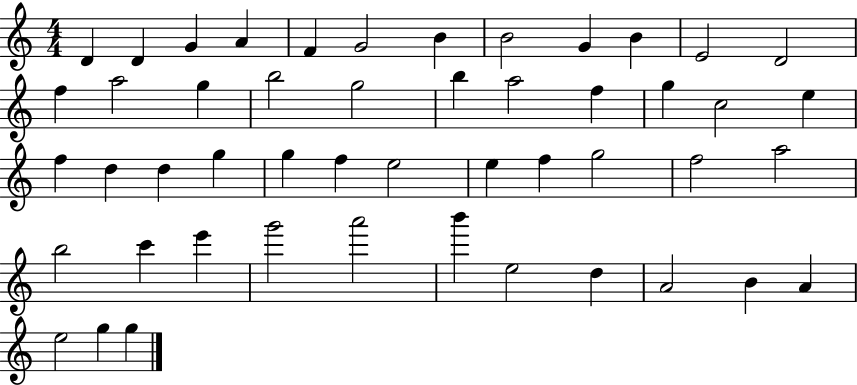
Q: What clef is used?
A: treble